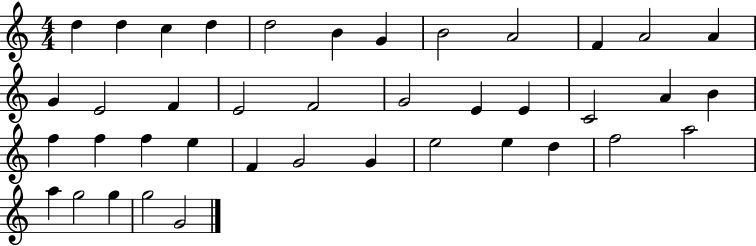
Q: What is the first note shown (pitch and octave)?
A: D5